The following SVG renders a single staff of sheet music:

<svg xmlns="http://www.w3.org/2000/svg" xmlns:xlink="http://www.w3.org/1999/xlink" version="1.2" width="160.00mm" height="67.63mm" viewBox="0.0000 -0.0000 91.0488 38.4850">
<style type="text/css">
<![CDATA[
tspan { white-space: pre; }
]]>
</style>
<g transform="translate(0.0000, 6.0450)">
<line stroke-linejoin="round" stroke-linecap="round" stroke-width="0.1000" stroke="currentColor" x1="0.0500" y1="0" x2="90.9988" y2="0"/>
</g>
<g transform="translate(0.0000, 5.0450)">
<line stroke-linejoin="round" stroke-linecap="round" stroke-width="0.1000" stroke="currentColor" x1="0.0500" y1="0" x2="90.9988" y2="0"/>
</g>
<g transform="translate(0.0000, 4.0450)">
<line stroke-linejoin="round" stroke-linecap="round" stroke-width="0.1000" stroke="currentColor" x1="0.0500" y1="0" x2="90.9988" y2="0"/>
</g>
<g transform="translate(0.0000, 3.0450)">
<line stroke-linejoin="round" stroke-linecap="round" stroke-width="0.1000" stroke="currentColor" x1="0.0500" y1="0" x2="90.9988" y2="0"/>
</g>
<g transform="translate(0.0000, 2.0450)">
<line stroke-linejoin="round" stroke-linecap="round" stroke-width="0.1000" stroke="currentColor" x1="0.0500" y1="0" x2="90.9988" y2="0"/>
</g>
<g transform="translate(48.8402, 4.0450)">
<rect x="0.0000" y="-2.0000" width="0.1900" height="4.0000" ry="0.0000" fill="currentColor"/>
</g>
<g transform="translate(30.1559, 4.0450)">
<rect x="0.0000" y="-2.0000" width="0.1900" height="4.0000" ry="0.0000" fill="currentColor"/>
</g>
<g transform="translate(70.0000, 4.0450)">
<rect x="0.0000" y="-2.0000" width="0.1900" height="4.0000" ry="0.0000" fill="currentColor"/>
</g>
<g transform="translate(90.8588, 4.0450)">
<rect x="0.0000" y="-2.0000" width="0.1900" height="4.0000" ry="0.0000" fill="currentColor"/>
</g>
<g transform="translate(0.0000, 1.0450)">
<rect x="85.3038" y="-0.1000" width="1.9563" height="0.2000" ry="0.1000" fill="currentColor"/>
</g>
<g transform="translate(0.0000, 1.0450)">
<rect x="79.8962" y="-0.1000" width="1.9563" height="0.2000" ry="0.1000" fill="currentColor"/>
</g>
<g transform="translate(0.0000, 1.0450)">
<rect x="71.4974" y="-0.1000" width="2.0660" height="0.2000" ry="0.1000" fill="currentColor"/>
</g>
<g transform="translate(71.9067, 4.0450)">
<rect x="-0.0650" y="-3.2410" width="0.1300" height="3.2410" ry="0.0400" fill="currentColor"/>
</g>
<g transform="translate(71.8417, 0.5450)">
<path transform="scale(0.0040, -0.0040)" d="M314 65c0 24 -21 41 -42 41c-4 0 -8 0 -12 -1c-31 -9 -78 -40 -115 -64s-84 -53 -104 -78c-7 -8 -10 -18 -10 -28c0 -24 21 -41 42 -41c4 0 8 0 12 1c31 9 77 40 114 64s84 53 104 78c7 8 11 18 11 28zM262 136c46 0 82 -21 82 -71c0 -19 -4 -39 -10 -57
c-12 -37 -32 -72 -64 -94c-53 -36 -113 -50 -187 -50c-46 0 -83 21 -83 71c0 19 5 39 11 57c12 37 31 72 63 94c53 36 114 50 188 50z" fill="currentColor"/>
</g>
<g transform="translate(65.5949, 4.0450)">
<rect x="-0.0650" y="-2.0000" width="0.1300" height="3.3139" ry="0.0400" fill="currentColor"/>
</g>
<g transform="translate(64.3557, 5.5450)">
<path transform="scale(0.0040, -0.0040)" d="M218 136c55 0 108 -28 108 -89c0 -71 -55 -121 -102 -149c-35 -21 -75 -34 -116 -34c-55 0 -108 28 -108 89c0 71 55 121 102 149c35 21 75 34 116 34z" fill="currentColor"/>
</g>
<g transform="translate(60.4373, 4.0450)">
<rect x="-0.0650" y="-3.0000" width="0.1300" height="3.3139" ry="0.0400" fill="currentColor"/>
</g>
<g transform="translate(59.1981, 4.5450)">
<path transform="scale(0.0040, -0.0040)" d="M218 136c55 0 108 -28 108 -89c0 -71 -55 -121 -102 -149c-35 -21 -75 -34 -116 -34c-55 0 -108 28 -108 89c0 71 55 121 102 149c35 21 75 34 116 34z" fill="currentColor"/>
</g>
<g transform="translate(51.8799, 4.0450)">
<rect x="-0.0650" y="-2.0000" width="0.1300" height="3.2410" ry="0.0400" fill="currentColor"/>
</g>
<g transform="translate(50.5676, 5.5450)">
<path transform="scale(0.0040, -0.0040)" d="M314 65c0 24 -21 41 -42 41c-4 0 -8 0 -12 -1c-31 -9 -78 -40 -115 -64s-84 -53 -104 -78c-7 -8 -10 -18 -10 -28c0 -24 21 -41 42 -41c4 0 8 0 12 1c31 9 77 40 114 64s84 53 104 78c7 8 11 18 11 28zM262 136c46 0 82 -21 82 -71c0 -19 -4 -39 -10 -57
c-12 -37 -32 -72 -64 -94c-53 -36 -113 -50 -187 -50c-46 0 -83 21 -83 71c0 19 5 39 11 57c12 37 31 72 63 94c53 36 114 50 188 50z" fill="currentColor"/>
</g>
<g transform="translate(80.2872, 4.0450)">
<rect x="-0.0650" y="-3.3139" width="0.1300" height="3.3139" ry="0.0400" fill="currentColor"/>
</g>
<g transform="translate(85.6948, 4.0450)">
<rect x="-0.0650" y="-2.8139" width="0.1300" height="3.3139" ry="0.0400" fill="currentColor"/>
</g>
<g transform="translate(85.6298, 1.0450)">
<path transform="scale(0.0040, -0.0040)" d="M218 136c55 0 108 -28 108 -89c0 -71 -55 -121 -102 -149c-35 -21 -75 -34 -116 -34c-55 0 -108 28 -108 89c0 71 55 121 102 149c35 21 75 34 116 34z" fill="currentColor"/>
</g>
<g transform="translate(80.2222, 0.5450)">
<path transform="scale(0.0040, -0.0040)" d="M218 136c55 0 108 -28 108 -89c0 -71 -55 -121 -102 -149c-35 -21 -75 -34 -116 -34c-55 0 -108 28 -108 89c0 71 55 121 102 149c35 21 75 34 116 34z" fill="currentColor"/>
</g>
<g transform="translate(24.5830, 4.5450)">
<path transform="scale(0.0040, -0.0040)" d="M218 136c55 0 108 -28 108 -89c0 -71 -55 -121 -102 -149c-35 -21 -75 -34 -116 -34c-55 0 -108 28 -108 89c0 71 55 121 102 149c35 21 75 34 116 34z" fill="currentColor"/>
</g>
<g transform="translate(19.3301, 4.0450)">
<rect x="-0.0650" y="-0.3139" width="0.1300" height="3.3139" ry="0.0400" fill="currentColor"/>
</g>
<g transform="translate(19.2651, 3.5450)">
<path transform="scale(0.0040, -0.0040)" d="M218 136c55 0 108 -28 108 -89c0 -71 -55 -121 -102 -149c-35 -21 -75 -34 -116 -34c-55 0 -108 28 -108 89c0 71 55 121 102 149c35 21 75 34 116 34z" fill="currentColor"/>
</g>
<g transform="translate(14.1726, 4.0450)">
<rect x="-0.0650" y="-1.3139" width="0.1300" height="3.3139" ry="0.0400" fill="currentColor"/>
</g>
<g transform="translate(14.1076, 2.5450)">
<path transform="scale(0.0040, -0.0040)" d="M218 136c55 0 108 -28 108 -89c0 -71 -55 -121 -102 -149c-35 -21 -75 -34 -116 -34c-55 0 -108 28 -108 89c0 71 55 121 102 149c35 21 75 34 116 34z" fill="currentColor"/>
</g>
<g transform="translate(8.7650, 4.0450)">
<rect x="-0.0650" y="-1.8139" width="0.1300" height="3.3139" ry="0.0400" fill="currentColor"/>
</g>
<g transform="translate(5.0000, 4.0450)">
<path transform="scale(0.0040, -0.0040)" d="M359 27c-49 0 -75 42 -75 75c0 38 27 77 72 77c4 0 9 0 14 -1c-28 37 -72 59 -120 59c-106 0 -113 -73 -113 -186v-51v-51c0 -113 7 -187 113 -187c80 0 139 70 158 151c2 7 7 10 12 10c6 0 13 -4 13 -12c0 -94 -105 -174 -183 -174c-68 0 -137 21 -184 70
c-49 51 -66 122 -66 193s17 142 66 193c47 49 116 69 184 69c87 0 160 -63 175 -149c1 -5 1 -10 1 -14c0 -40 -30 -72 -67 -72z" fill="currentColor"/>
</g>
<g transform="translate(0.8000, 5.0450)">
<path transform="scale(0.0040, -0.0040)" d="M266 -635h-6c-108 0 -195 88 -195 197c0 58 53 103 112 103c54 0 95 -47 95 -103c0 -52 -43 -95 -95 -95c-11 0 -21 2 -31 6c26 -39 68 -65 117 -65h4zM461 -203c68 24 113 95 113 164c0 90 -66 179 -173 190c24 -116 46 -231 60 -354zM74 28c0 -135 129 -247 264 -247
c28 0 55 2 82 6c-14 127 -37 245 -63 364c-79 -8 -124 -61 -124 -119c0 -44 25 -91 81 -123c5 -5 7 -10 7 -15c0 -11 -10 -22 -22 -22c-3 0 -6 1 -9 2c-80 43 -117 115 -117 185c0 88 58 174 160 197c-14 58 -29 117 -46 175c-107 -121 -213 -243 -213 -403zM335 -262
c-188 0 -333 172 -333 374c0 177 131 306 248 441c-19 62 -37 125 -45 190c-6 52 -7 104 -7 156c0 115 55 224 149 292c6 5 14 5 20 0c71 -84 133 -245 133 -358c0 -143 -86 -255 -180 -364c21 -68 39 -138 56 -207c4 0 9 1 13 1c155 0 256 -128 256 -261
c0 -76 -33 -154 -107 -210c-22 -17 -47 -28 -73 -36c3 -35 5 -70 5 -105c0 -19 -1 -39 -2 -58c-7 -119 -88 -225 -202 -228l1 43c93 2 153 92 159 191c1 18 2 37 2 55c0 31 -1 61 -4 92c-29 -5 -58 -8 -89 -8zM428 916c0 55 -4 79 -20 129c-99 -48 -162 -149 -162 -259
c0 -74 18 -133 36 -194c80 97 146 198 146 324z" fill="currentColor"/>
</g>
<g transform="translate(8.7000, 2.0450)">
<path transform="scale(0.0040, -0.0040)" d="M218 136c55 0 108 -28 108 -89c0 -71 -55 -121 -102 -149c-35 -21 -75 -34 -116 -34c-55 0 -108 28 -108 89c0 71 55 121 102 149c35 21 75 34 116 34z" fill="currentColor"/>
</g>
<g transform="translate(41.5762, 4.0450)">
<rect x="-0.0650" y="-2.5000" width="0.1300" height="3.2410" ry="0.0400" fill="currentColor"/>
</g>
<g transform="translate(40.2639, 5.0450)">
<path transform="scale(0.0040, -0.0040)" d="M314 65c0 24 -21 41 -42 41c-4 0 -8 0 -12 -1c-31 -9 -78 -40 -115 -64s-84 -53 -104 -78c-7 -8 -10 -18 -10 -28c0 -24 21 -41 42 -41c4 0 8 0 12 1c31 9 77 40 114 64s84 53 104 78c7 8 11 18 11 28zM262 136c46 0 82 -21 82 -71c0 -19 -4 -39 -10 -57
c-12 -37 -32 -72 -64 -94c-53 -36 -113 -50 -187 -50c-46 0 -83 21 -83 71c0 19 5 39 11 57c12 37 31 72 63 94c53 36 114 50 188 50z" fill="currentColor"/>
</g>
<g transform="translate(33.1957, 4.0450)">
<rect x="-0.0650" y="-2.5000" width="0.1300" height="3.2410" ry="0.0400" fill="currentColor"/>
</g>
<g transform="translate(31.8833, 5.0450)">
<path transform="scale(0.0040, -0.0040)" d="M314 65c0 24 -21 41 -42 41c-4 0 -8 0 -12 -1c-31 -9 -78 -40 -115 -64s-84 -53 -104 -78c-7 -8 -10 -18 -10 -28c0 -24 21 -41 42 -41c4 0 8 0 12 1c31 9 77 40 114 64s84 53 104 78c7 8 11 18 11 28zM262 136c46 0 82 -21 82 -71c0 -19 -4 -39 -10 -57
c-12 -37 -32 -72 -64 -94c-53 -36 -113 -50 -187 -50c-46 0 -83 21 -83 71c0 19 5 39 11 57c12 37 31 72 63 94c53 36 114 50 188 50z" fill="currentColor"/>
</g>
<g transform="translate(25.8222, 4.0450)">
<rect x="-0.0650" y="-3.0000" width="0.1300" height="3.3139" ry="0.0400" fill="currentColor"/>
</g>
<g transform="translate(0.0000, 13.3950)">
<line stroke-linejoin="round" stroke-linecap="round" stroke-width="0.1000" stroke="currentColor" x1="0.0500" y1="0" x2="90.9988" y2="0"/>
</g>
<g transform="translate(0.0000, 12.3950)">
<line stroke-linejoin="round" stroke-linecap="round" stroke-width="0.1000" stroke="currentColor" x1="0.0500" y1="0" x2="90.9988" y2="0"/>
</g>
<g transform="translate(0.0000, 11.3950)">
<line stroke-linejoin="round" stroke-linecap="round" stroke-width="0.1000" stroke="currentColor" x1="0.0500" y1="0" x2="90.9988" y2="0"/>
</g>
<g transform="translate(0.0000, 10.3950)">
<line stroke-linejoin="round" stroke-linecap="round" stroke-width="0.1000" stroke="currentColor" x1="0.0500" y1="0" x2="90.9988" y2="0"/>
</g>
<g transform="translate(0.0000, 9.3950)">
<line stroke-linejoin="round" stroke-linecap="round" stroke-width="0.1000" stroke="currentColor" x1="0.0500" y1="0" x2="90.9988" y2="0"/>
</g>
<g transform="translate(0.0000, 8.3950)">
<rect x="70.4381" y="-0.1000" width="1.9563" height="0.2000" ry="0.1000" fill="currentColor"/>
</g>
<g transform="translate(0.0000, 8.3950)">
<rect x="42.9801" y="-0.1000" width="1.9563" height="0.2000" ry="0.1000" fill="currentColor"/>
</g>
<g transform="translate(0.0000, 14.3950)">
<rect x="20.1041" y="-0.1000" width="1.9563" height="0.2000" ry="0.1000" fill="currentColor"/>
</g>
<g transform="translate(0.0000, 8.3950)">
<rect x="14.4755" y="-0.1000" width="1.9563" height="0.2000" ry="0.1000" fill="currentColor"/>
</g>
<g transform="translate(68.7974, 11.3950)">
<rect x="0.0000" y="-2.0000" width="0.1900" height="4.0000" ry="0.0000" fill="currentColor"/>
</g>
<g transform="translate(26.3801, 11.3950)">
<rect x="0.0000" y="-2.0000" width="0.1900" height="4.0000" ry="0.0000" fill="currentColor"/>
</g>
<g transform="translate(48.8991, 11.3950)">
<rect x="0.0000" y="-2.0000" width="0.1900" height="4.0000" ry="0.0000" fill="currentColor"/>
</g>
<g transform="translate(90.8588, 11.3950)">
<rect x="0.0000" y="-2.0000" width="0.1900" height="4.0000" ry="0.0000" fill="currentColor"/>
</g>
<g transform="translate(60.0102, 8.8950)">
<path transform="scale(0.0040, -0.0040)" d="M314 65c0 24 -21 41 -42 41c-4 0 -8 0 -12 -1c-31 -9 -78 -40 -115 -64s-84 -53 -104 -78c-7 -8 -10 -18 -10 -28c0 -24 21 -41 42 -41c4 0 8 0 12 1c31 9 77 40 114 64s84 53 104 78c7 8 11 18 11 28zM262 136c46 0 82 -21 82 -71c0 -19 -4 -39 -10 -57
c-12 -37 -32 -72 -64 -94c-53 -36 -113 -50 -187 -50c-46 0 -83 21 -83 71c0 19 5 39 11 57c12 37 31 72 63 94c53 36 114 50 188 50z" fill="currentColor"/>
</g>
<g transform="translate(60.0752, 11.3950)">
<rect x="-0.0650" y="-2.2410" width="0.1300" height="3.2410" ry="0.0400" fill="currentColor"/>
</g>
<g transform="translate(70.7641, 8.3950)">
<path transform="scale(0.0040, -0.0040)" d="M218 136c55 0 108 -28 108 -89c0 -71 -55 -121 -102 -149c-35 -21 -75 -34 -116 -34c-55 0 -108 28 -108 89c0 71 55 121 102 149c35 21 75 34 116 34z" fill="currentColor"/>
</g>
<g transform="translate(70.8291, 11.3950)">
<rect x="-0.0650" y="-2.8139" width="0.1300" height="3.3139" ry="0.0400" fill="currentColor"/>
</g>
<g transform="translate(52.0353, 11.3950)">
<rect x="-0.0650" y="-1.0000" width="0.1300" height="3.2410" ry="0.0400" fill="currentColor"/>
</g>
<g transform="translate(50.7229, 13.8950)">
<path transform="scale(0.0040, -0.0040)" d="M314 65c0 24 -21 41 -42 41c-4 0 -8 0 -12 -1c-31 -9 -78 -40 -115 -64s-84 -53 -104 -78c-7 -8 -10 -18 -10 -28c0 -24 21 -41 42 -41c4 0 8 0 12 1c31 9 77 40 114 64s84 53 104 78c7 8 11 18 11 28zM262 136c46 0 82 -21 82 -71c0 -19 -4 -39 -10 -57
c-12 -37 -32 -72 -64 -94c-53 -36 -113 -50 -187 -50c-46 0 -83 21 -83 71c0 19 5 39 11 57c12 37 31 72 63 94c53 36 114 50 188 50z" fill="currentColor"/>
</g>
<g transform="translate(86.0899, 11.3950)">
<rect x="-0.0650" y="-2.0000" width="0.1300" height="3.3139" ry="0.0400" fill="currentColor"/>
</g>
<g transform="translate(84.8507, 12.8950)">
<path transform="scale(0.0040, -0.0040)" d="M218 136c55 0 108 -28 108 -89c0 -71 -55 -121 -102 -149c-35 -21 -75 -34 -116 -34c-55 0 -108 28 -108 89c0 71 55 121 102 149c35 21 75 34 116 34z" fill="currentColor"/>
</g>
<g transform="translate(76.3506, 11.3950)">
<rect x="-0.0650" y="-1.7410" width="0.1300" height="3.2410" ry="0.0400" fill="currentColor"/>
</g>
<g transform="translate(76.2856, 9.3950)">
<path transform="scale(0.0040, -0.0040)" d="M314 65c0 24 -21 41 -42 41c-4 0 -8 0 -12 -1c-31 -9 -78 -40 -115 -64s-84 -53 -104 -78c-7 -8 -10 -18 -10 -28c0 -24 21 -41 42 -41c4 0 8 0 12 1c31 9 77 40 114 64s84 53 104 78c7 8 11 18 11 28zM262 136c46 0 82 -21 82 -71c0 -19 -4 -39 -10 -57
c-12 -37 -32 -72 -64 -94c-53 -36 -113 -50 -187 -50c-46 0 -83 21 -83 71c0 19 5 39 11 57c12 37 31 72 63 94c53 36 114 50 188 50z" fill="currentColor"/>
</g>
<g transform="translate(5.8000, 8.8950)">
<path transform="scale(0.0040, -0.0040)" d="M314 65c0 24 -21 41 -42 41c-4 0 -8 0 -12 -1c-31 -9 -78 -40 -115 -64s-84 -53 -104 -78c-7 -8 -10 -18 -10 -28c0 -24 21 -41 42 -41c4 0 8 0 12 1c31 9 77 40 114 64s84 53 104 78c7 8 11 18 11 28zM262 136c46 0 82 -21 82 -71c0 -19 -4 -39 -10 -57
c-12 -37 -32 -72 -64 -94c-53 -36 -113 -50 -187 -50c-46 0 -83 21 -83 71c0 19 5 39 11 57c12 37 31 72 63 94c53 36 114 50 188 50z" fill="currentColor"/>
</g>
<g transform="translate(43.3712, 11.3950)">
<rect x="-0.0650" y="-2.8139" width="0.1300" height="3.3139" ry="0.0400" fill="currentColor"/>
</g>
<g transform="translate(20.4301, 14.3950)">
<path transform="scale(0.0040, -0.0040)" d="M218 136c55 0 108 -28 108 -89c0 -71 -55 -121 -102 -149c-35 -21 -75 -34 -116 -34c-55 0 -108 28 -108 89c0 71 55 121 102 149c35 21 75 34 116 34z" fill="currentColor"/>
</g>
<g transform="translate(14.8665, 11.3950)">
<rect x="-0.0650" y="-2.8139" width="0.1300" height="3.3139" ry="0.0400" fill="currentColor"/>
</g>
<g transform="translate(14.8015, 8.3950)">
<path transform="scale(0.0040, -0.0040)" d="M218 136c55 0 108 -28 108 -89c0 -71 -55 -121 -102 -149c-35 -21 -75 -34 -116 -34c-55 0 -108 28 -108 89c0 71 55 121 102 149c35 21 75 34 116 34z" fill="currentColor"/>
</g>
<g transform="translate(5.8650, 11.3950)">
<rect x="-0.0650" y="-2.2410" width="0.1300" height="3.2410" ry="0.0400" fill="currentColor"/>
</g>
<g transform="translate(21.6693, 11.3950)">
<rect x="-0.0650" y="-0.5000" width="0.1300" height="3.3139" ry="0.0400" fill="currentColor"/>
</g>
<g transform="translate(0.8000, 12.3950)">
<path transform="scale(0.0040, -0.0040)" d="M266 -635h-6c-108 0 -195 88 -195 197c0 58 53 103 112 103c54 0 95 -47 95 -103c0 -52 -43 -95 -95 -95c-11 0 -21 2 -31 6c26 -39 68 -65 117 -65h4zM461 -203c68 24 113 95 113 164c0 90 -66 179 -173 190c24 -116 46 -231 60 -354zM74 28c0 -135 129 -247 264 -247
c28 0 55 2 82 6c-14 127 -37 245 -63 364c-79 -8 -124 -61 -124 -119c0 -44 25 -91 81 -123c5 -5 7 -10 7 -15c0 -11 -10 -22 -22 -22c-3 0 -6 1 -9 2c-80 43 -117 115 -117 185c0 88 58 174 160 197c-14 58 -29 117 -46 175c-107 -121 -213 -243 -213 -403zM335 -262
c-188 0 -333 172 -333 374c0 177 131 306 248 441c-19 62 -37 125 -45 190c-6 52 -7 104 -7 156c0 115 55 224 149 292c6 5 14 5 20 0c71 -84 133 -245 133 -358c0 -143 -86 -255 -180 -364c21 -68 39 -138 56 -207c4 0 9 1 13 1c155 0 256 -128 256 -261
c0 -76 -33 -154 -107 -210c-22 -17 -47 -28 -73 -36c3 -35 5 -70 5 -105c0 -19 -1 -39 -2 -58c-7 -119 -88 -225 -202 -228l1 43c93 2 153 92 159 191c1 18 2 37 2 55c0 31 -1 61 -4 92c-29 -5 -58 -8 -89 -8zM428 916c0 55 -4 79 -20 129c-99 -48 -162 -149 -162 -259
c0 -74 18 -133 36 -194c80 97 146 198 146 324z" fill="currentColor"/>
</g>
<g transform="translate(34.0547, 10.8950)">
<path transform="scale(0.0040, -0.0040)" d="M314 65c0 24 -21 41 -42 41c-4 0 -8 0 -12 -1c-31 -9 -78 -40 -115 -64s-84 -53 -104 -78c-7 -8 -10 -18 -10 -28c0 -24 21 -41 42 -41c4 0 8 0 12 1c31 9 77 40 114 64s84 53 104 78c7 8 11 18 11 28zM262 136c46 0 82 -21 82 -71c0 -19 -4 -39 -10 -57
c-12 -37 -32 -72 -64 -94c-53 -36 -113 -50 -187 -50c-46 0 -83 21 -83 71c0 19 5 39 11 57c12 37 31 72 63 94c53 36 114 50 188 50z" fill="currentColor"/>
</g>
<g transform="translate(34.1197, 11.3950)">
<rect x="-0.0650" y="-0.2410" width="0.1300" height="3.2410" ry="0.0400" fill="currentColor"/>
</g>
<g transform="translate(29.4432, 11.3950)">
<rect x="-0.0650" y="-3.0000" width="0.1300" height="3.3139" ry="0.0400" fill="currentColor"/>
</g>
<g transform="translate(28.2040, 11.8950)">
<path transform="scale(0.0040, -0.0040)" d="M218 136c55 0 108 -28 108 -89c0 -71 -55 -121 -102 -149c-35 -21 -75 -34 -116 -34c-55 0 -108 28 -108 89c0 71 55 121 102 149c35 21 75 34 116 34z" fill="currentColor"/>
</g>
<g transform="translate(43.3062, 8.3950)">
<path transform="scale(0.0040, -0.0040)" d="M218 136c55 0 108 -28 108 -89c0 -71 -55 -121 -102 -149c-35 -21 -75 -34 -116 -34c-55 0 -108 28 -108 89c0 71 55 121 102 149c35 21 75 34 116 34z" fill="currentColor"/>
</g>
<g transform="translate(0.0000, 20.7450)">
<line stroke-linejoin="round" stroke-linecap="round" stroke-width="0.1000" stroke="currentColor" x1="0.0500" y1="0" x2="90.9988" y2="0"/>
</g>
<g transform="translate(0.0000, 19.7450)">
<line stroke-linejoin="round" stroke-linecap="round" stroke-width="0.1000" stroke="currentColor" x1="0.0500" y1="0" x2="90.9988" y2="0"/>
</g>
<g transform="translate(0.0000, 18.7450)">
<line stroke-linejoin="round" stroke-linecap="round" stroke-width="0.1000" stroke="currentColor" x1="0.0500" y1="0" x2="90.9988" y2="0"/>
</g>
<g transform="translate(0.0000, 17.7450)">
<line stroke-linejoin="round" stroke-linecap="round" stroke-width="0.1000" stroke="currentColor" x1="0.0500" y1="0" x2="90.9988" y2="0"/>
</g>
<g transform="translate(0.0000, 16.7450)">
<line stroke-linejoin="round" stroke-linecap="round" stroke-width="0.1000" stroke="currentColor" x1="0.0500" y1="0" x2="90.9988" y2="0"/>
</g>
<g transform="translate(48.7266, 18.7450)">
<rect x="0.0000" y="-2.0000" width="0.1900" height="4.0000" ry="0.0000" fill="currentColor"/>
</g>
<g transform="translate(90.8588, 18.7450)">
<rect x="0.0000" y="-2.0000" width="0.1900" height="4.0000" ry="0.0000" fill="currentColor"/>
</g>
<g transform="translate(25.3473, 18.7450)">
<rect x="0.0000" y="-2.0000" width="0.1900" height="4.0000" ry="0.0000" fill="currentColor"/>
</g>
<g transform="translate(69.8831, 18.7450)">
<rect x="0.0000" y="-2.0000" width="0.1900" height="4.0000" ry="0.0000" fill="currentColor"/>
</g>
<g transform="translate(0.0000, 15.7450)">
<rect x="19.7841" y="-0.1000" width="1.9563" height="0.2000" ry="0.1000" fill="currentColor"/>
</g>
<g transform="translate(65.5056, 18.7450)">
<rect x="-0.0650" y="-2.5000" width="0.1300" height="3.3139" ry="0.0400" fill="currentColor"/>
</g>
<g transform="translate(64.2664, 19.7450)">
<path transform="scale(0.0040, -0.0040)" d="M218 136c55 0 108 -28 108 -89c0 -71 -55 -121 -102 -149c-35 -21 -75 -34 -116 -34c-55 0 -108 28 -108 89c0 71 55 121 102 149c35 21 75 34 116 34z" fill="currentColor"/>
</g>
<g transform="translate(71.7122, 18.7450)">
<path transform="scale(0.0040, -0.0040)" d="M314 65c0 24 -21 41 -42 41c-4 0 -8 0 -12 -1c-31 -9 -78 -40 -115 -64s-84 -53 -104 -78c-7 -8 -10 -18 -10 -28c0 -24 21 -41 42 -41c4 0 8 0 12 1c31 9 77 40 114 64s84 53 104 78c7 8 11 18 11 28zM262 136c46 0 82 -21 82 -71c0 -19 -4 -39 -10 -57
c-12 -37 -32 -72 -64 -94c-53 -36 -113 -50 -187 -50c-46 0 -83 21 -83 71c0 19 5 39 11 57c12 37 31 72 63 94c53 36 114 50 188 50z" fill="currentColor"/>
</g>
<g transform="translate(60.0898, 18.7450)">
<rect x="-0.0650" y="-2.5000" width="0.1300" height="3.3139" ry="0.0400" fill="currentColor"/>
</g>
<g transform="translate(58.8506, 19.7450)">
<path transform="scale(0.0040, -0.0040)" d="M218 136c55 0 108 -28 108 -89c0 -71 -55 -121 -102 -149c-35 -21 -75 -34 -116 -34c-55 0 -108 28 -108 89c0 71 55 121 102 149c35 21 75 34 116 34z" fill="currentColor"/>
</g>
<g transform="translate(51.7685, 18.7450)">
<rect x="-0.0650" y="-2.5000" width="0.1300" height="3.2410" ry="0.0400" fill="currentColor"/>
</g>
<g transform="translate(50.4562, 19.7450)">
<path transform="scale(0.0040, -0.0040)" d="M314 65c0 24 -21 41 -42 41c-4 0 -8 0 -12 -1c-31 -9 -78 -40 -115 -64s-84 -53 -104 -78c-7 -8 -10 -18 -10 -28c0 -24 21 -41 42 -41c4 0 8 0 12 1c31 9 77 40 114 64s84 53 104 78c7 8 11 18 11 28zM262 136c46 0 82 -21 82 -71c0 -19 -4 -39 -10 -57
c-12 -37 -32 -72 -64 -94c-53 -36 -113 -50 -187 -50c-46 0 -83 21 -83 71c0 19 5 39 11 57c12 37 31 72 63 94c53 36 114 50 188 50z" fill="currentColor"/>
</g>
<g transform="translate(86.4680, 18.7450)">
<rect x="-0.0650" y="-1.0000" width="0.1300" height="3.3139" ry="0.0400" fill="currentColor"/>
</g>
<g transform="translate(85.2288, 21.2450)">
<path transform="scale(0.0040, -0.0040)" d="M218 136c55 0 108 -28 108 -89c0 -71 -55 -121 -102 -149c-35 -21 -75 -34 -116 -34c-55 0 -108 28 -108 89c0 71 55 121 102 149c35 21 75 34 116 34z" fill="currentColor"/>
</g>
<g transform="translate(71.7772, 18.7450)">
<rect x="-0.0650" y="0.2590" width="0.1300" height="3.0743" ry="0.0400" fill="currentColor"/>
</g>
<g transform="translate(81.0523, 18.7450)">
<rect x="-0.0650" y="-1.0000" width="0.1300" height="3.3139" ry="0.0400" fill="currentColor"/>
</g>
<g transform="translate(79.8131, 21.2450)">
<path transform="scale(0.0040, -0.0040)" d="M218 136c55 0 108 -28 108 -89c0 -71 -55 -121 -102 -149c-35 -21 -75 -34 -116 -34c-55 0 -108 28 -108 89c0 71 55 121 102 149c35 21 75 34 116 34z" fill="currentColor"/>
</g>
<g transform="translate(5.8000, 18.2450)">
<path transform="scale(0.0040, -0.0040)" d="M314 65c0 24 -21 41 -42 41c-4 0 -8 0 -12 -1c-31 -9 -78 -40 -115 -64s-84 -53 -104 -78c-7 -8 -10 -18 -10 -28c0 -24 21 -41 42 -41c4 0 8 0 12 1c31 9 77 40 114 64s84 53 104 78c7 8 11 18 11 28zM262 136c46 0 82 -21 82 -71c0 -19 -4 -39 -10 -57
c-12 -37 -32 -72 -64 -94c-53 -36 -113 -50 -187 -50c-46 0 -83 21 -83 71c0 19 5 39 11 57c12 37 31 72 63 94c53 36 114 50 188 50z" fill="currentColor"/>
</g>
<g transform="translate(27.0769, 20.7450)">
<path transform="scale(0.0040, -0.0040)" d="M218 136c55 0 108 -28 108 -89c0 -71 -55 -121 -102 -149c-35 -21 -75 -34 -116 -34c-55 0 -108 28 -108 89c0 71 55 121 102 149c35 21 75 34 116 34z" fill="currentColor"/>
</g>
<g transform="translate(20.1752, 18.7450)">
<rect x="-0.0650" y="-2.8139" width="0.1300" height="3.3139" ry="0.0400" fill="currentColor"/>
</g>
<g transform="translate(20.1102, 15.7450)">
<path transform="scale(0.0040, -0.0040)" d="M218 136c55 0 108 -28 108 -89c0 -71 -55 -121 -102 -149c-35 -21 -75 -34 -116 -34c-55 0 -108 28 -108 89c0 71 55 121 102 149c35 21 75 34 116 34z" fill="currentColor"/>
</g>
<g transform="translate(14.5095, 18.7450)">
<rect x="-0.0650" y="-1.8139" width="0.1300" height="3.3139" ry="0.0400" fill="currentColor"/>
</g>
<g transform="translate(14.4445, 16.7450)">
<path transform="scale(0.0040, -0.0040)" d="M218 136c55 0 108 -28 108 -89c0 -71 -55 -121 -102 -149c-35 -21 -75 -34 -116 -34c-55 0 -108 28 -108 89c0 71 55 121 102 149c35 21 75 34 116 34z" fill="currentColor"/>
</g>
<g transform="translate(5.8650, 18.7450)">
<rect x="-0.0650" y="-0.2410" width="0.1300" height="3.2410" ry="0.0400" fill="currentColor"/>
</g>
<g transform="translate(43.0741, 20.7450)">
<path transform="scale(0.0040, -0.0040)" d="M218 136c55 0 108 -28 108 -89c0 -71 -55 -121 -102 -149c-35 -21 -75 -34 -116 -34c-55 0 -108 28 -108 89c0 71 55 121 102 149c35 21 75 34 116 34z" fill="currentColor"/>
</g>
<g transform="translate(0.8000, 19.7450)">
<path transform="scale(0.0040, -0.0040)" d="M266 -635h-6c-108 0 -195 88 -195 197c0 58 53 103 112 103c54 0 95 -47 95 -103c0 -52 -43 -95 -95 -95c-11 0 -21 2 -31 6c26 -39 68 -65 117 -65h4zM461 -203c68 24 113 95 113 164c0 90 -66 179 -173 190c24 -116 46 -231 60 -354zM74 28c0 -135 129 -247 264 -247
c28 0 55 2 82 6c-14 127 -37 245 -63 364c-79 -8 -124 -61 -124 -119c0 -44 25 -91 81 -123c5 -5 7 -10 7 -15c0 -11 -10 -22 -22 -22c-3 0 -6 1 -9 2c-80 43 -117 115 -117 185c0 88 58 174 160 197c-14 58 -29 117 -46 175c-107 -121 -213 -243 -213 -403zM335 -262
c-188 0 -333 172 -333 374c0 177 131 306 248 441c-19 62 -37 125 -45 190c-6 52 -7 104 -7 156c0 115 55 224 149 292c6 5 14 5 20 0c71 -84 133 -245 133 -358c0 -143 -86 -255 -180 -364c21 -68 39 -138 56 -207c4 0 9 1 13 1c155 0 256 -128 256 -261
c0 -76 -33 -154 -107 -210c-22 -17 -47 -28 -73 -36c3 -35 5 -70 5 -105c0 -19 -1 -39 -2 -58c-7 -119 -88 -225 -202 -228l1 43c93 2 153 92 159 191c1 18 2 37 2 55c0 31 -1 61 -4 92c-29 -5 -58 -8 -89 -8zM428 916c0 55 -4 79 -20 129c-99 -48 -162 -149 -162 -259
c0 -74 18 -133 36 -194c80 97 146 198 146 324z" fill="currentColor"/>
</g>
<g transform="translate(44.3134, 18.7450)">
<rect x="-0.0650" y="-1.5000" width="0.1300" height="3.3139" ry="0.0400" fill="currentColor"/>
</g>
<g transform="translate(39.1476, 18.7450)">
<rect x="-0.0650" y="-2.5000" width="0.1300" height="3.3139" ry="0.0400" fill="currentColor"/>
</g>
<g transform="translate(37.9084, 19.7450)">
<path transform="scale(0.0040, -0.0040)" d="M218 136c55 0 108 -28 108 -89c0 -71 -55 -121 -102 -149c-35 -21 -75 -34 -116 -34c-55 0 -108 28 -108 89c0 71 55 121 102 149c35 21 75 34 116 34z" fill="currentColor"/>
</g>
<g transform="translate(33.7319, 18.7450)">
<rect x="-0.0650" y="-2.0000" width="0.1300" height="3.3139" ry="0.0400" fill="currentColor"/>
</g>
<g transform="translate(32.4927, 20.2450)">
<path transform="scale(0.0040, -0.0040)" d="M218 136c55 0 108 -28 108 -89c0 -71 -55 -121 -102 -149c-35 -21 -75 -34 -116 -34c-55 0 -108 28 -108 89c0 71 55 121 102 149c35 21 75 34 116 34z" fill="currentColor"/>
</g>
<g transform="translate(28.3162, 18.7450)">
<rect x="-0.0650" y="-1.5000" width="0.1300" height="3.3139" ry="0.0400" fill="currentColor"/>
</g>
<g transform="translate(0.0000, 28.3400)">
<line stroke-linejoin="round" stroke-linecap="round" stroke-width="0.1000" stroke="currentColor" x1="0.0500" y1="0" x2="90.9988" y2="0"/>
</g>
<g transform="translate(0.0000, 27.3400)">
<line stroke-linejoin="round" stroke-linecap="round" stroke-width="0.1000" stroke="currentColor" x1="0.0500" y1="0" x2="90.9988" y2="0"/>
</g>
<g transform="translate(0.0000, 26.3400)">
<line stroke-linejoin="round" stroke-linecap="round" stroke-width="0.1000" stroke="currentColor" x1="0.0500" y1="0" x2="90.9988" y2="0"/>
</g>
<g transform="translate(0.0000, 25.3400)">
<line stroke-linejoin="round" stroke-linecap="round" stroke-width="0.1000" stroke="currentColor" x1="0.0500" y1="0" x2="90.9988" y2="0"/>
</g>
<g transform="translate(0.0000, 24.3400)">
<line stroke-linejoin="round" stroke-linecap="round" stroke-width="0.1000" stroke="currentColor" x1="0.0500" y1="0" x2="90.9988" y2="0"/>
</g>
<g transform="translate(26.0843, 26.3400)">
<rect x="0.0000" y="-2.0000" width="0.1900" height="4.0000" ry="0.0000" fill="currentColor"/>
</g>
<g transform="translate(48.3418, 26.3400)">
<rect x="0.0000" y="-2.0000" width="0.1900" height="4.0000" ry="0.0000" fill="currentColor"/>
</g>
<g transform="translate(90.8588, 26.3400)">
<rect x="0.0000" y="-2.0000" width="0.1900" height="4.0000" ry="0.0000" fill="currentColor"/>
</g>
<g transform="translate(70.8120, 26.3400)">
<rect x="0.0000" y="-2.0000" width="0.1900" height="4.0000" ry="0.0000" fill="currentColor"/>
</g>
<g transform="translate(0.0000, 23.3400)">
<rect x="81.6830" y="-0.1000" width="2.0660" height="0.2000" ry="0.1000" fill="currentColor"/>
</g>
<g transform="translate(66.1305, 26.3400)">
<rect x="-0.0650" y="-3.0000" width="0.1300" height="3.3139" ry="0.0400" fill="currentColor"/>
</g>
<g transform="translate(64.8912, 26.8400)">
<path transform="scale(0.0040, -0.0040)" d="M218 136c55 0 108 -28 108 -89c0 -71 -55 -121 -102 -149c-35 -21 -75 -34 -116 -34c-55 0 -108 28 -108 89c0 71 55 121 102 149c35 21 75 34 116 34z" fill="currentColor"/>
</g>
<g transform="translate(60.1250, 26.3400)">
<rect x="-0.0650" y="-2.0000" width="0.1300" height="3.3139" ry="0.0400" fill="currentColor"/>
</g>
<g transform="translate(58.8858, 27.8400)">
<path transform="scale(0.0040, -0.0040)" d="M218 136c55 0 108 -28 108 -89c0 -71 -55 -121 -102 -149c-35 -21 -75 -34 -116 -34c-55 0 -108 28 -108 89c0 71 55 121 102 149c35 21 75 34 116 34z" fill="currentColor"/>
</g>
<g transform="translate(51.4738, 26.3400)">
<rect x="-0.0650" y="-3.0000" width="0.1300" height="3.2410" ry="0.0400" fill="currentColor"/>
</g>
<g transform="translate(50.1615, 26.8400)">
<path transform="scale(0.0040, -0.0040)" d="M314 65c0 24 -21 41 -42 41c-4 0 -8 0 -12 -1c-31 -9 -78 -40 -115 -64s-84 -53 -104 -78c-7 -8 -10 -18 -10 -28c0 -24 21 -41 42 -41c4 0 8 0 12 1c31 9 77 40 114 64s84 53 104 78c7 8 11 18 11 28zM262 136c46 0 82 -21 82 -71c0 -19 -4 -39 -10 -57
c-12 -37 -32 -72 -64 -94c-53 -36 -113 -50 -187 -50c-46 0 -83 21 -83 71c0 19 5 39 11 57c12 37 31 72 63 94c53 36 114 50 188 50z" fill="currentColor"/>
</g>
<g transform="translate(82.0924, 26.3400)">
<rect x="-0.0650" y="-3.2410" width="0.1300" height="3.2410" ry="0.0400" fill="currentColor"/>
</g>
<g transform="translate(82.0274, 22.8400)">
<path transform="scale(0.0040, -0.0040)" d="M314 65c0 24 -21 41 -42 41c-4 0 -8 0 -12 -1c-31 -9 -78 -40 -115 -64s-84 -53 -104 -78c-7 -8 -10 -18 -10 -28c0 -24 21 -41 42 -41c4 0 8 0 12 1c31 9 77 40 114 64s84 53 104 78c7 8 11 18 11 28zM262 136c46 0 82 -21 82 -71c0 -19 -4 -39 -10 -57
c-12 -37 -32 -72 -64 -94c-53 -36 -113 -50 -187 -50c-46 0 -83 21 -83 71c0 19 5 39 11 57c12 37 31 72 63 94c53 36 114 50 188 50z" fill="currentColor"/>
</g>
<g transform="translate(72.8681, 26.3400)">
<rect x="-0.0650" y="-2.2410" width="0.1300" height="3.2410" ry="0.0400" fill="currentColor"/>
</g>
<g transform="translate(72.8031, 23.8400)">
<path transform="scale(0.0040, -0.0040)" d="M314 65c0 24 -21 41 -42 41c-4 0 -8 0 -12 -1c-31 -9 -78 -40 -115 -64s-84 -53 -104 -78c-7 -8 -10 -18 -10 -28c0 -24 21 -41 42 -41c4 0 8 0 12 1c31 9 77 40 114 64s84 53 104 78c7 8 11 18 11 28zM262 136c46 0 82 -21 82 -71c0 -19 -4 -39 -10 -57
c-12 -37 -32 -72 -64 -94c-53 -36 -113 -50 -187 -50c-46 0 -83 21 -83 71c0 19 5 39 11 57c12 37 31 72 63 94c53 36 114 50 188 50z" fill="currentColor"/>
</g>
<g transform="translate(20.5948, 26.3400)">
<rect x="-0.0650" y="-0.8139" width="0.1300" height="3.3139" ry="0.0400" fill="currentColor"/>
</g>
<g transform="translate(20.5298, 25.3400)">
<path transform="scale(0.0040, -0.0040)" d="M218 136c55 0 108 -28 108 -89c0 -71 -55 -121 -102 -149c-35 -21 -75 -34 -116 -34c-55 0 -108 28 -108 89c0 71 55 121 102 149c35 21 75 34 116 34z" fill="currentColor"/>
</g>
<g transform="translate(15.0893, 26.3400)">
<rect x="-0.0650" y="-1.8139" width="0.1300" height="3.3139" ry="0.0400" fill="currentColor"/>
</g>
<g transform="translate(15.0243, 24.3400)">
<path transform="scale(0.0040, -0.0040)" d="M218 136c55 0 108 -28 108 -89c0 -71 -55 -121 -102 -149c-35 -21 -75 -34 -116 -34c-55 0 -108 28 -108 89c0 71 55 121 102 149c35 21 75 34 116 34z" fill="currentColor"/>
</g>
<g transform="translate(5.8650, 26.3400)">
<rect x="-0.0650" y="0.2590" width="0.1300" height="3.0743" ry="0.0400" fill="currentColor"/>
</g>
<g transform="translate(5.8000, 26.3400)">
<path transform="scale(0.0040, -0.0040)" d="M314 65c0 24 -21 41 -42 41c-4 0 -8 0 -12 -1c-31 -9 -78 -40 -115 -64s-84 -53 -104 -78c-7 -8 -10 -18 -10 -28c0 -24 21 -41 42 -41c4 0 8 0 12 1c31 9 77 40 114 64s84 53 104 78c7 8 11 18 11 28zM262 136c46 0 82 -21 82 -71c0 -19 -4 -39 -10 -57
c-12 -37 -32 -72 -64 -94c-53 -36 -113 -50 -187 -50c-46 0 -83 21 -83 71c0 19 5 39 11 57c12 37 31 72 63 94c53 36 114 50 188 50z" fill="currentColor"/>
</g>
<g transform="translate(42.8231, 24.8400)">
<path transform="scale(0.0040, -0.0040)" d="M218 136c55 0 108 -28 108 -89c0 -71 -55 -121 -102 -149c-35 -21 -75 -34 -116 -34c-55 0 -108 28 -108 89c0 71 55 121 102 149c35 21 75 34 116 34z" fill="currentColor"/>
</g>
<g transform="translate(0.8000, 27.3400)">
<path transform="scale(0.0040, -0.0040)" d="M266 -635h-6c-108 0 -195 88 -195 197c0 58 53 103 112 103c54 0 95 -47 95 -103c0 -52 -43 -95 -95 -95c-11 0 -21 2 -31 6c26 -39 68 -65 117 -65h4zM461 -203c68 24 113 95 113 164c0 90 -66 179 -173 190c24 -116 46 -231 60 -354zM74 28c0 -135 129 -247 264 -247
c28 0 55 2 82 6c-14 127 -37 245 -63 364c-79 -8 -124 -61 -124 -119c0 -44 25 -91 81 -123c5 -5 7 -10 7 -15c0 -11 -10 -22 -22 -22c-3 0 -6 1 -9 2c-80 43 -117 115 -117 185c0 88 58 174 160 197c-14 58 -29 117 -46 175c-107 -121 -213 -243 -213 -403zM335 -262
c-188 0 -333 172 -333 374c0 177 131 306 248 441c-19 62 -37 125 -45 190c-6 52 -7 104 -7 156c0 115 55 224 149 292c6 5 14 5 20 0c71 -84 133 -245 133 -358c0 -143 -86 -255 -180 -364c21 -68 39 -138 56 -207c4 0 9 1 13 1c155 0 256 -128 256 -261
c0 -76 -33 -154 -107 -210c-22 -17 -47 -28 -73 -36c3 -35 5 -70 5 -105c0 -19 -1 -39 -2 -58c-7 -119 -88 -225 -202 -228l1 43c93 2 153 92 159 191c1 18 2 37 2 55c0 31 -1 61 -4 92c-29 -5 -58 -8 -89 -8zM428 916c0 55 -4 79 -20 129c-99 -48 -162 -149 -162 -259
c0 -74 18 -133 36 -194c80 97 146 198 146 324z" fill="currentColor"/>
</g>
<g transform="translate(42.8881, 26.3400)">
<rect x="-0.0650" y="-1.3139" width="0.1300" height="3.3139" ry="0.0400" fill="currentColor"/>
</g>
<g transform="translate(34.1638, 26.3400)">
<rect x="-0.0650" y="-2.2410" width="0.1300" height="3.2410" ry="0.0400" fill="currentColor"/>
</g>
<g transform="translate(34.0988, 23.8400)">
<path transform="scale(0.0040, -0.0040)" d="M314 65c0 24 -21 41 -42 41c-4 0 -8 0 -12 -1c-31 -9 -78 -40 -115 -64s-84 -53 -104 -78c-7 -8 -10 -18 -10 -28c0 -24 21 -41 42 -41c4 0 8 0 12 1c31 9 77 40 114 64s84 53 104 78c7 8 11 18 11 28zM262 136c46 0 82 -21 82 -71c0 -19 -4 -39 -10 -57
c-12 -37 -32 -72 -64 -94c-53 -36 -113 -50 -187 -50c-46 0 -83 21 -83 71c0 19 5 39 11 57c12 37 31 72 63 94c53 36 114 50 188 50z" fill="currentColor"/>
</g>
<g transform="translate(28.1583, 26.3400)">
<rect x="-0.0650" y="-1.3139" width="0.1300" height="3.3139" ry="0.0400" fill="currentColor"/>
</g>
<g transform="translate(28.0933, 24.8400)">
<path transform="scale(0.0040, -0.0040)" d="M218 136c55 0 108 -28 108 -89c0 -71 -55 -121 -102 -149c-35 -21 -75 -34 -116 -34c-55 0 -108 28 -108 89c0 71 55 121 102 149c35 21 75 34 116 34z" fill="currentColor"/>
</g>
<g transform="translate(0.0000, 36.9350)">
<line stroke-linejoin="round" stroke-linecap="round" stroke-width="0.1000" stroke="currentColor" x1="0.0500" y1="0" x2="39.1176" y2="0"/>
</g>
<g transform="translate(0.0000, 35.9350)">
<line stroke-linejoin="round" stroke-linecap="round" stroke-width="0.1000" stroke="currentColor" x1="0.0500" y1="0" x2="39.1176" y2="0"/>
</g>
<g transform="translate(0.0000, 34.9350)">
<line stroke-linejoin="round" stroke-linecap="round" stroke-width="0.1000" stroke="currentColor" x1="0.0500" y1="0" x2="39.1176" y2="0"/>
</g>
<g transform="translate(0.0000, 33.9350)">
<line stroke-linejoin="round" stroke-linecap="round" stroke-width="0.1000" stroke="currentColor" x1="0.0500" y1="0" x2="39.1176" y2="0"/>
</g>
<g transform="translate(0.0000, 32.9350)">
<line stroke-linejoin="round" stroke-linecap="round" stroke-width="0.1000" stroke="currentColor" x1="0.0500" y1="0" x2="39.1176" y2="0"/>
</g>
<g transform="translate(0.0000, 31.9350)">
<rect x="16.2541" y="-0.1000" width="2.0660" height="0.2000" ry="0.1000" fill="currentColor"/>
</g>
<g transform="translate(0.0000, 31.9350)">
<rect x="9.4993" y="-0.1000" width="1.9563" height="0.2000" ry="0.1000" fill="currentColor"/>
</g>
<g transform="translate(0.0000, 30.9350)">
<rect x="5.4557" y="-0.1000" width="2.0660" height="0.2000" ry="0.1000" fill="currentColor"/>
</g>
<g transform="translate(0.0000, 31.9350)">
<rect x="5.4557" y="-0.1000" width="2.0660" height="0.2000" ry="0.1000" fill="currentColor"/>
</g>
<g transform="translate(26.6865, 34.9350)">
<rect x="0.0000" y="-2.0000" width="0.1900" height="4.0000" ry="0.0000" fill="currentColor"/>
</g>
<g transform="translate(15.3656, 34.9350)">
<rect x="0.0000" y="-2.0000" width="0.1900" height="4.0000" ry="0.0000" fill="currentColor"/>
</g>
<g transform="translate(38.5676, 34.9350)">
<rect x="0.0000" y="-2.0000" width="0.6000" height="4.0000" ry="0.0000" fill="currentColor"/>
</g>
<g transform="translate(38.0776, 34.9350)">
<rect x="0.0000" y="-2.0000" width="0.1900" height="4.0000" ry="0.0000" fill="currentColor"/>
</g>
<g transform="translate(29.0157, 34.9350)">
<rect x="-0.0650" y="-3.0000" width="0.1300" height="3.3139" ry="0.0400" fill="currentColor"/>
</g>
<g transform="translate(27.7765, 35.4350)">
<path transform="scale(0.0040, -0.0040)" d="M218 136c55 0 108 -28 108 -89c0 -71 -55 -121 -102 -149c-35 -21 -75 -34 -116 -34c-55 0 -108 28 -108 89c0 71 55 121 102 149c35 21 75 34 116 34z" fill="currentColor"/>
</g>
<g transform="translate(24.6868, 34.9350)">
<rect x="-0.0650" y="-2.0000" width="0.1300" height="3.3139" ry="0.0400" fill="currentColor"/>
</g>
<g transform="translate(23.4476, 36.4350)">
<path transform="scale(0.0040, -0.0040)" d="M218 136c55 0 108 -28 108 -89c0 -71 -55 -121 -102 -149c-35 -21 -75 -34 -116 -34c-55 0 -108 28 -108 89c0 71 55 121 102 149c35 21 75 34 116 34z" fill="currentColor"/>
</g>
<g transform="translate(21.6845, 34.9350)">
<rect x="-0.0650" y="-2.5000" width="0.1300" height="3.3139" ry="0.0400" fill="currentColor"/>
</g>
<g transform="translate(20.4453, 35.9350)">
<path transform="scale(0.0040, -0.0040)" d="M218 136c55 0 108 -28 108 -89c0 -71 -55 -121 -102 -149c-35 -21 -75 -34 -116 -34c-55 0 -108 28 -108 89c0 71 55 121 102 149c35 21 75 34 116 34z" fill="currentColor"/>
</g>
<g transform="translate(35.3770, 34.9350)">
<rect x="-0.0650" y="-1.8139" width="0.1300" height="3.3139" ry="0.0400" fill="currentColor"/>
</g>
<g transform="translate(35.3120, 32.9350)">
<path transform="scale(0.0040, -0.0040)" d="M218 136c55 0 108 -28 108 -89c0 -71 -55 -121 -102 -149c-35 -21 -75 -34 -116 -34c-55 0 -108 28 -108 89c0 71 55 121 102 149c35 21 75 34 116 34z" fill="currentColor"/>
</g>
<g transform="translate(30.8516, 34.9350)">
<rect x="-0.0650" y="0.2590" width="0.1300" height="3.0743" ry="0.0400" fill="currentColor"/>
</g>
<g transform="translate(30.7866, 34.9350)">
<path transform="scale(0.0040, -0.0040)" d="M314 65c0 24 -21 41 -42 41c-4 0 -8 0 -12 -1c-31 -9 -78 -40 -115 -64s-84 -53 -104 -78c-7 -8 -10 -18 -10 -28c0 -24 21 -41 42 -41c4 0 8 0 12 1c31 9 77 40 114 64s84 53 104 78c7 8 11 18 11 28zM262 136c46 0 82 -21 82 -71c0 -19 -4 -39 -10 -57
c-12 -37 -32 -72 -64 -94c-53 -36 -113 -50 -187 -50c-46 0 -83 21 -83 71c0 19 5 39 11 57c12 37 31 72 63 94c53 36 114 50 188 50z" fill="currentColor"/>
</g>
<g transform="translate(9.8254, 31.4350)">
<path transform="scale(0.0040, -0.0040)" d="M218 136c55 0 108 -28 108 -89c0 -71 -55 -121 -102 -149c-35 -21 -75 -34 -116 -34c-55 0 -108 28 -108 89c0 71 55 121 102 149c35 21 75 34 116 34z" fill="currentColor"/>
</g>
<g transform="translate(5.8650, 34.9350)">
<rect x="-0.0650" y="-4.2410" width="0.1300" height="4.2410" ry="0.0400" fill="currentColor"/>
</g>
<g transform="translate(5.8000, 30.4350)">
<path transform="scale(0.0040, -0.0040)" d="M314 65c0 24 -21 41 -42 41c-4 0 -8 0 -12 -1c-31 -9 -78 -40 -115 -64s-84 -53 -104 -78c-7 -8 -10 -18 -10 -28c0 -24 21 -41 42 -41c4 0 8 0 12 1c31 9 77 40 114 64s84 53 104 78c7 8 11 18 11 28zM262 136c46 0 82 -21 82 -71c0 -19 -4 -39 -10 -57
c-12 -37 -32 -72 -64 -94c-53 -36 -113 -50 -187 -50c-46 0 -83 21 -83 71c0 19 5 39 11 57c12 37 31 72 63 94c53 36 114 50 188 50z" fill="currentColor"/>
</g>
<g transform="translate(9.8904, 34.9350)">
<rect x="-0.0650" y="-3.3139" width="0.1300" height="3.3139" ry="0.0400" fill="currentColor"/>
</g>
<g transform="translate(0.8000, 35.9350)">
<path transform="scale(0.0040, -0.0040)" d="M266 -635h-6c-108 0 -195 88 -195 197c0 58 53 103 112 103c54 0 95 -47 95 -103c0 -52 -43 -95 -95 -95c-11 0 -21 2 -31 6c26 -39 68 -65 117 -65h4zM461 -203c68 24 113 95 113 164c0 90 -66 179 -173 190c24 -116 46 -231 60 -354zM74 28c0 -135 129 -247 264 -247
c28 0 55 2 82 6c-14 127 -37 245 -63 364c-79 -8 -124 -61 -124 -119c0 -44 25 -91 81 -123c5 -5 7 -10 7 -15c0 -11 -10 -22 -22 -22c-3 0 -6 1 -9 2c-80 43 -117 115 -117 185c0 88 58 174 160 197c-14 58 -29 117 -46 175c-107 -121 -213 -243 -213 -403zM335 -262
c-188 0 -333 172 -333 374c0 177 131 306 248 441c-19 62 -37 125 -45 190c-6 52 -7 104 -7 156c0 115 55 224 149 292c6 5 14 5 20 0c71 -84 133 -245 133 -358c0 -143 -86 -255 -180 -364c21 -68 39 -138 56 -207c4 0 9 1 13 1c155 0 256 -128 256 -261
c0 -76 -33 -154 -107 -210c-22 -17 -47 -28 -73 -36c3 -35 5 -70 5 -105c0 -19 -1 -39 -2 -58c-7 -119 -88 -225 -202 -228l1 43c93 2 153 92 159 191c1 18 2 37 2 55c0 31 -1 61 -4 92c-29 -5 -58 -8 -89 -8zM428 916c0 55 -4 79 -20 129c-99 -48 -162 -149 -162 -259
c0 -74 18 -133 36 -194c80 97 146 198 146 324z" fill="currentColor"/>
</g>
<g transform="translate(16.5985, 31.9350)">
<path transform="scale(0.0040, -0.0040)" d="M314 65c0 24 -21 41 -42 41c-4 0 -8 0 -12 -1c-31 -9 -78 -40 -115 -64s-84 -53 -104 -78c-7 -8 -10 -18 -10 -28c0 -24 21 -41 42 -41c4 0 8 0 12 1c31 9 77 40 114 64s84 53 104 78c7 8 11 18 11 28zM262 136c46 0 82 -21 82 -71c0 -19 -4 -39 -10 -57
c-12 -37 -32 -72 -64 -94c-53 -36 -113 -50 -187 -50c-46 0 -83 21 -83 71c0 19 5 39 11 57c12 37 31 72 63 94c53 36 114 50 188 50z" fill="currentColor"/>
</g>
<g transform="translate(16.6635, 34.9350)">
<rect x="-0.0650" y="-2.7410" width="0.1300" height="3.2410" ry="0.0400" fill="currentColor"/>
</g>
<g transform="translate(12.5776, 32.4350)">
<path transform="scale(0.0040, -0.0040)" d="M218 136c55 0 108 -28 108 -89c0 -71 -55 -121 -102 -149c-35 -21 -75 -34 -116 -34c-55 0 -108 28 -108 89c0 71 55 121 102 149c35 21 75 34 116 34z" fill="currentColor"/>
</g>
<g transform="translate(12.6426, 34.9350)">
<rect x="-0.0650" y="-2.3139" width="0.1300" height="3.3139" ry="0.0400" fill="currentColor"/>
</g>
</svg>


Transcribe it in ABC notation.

X:1
T:
M:C
L:1/8
K:C
f2 e2 c2 A2 | G4 G4 | F4 A2 F2 | b4 b2 a2 |
g4 a2 C2 | A2 c4 a2 | D4 g4 | a2 f4 F2 |
c4 f2 a2 | E2 F2 G2 E2 | G4 G2 G2 | B4 D2 D2 |
B4 f2 d2 | e2 g4 e2 | A4 F2 A2 | g4 b4 |
d'4 b2 g2 | a4 G2 F2 | A2 B4 f2 |]